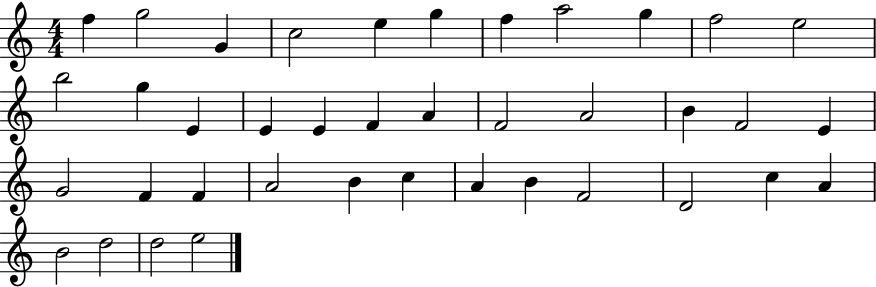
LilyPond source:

{
  \clef treble
  \numericTimeSignature
  \time 4/4
  \key c \major
  f''4 g''2 g'4 | c''2 e''4 g''4 | f''4 a''2 g''4 | f''2 e''2 | \break b''2 g''4 e'4 | e'4 e'4 f'4 a'4 | f'2 a'2 | b'4 f'2 e'4 | \break g'2 f'4 f'4 | a'2 b'4 c''4 | a'4 b'4 f'2 | d'2 c''4 a'4 | \break b'2 d''2 | d''2 e''2 | \bar "|."
}